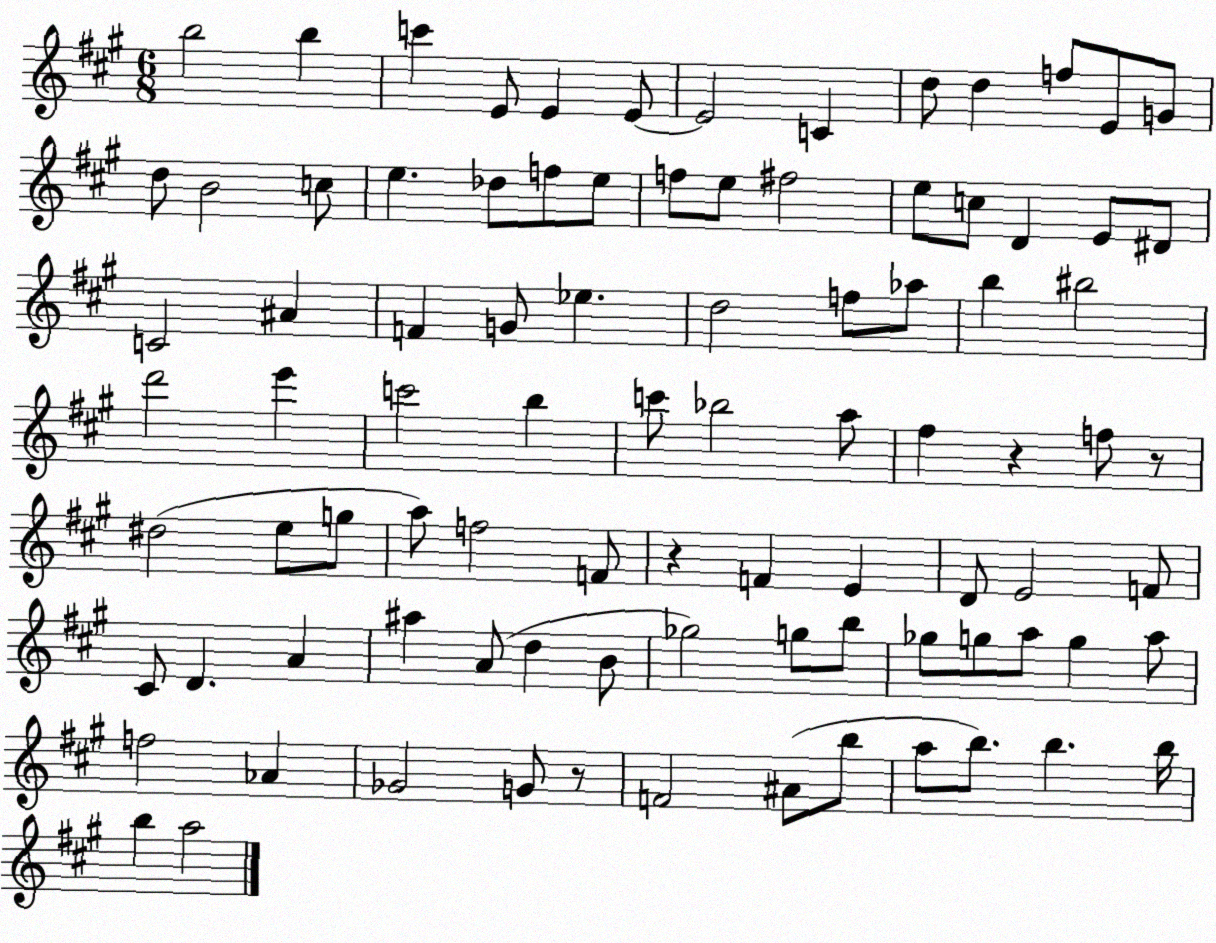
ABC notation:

X:1
T:
M:6/8
L:1/8
K:A
b4 b2 | =c'2 E E2 E- | E4 =C2 | d d2 =f E =G |
d B4 =c | e3 _d =f e | =f e ^f4 | e =c D2 E ^D |
=C4 ^A2 | =F2 =G _e3 | d4 =f _a | b2 ^b4 |
d'4 e'2 | =c'4 b2 | =c' _b4 a | f2 z2 =f z |
(^d4 e =g | a) =f4 =F | z2 =F2 E2 | D E4 =F |
C D3 A2 | ^a2 (=A d2 B | _g4) =g b | _g =g a =g2 a |
=f4 _A2 | _G4 =G z | =F4 (^A b | a b3/2) b3 b/2 |
b2 a4 |]